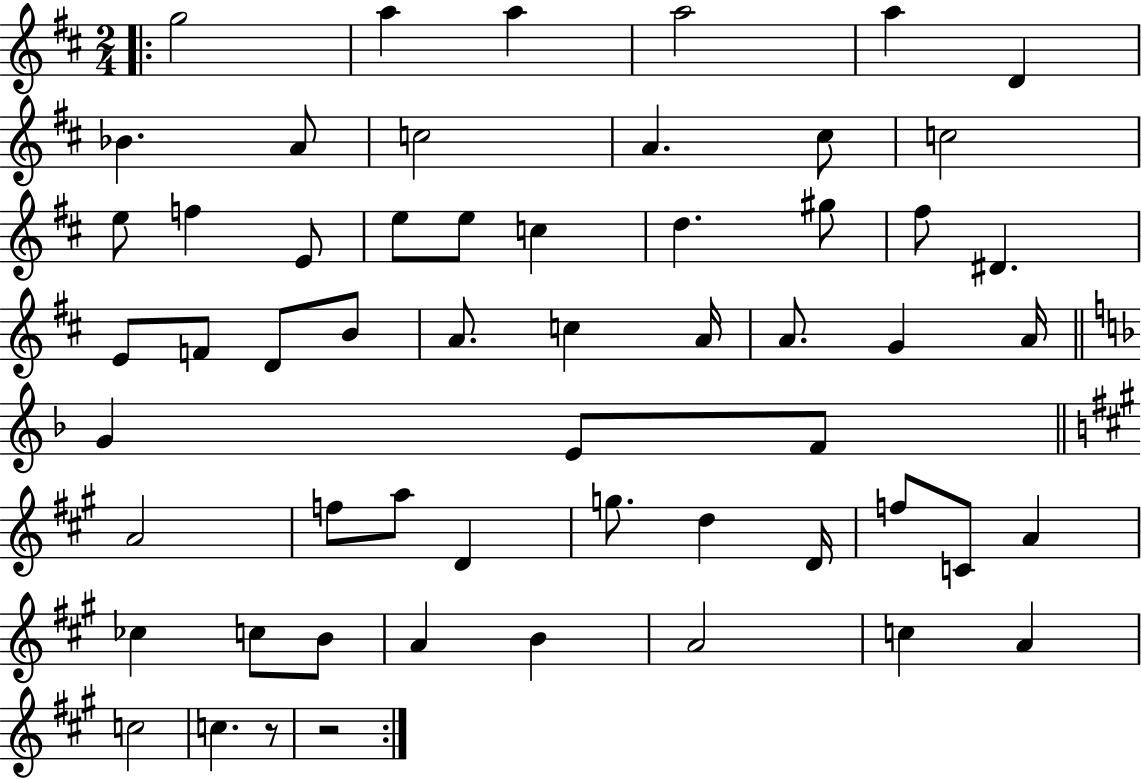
G5/h A5/q A5/q A5/h A5/q D4/q Bb4/q. A4/e C5/h A4/q. C#5/e C5/h E5/e F5/q E4/e E5/e E5/e C5/q D5/q. G#5/e F#5/e D#4/q. E4/e F4/e D4/e B4/e A4/e. C5/q A4/s A4/e. G4/q A4/s G4/q E4/e F4/e A4/h F5/e A5/e D4/q G5/e. D5/q D4/s F5/e C4/e A4/q Cb5/q C5/e B4/e A4/q B4/q A4/h C5/q A4/q C5/h C5/q. R/e R/h